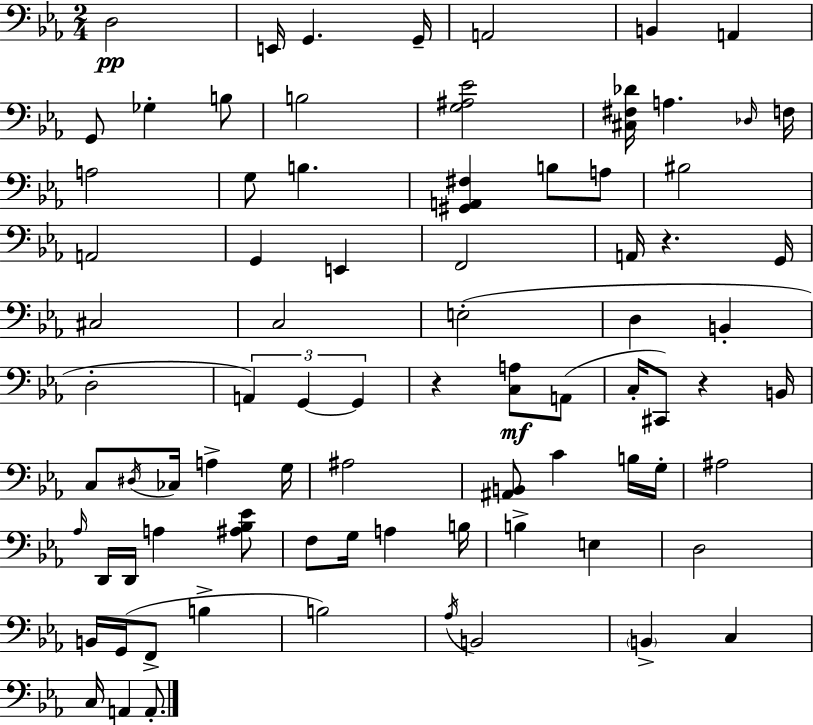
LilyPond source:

{
  \clef bass
  \numericTimeSignature
  \time 2/4
  \key c \minor
  d2\pp | e,16 g,4. g,16-- | a,2 | b,4 a,4 | \break g,8 ges4-. b8 | b2 | <g ais ees'>2 | <cis fis des'>16 a4. \grace { des16 } f16 | \break a2 | g8 b4. | <gis, a, fis>4 b8 a8 | bis2 | \break a,2 | g,4 e,4 | f,2 | a,16 r4. g,16 | \break cis2 | c2 | e2-.( | d4 b,4-. | \break d2-. | \tuplet 3/2 { a,4) g,4~ g,4 } | r4 <c a>8\mf a,8( | c16-. cis,8) r4 b,16 | \break c8 \acciaccatura { dis16 } ces16 a4-> g16 | ais2 | <ais, b,>8 c'4 b16 g16-. | ais2 | \break \grace { aes16 } d,16 d,16 a4 <ais bes ees'>8 | f8 g16 a4 b16 | b4-> e4 | d2 | \break b,16 g,16( f,8-> b4-> | b2) | \acciaccatura { aes16 } b,2 | \parenthesize b,4-> c4 | \break c16 a,4 a,8.-. | \bar "|."
}